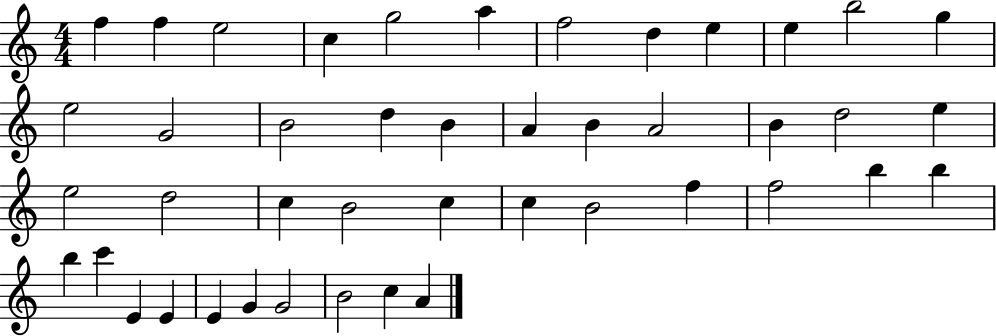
X:1
T:
M:4/4
L:1/8
K:C
f2 f2 e4 | c2 g4 a2 | f4 d2 e2 | e2 b4 g2 |
e4 G4 | B4 d2 B2 | A2 B2 A4 | B2 d4 e2 |
e4 d4 | c2 B4 c2 | c2 B4 f2 | f4 b2 b2 |
b2 c'2 E2 E2 | E2 G2 G4 | B4 c2 A2 |]